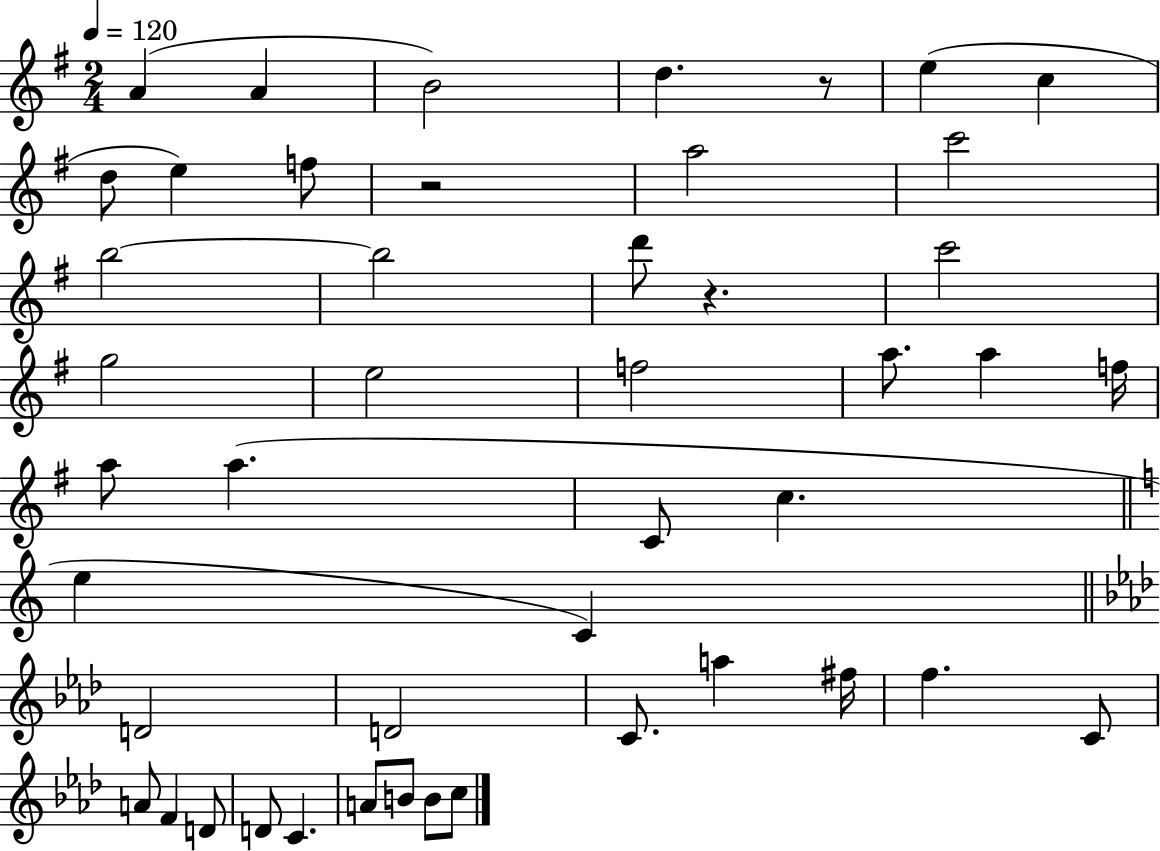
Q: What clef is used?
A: treble